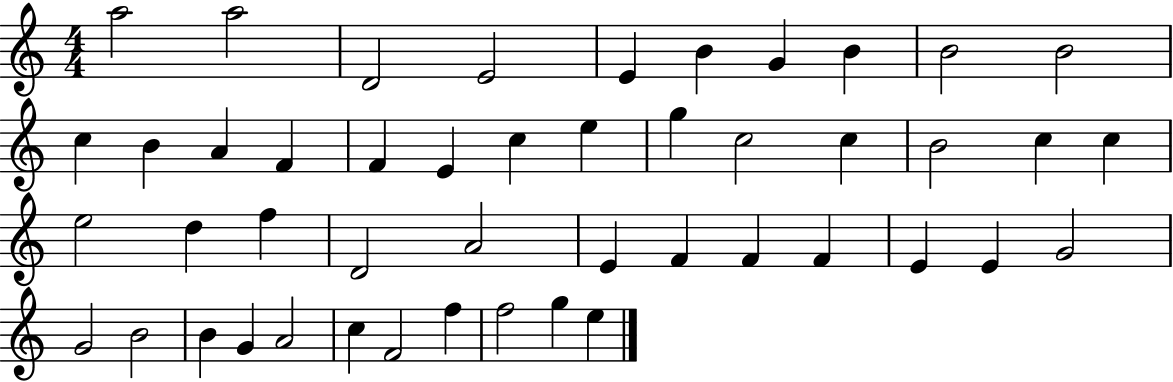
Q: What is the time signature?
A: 4/4